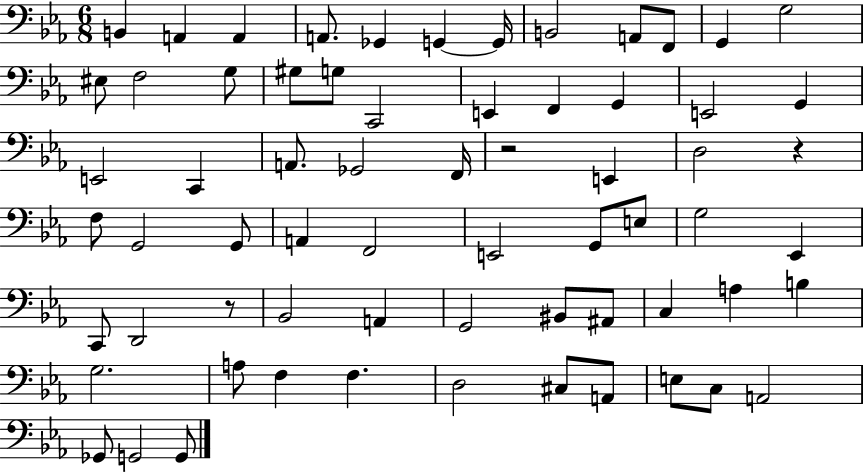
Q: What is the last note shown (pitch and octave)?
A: G2